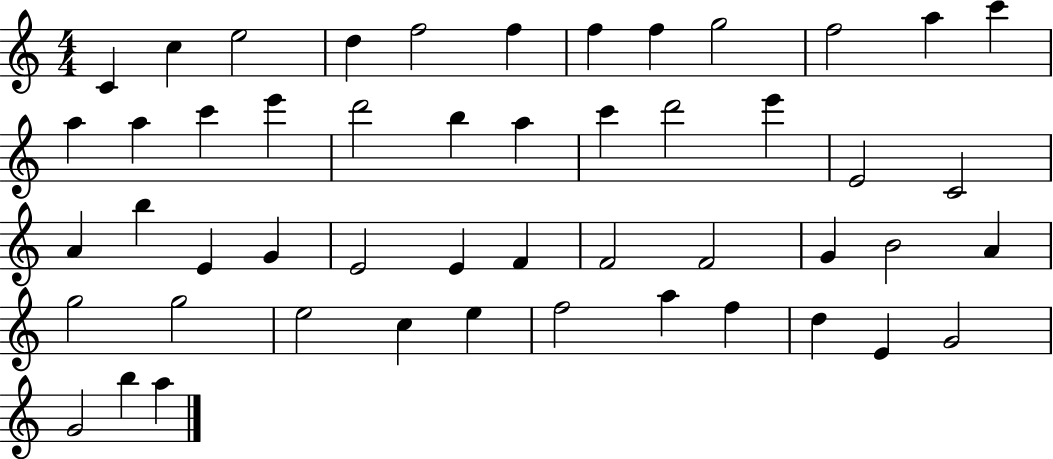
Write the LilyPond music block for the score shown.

{
  \clef treble
  \numericTimeSignature
  \time 4/4
  \key c \major
  c'4 c''4 e''2 | d''4 f''2 f''4 | f''4 f''4 g''2 | f''2 a''4 c'''4 | \break a''4 a''4 c'''4 e'''4 | d'''2 b''4 a''4 | c'''4 d'''2 e'''4 | e'2 c'2 | \break a'4 b''4 e'4 g'4 | e'2 e'4 f'4 | f'2 f'2 | g'4 b'2 a'4 | \break g''2 g''2 | e''2 c''4 e''4 | f''2 a''4 f''4 | d''4 e'4 g'2 | \break g'2 b''4 a''4 | \bar "|."
}